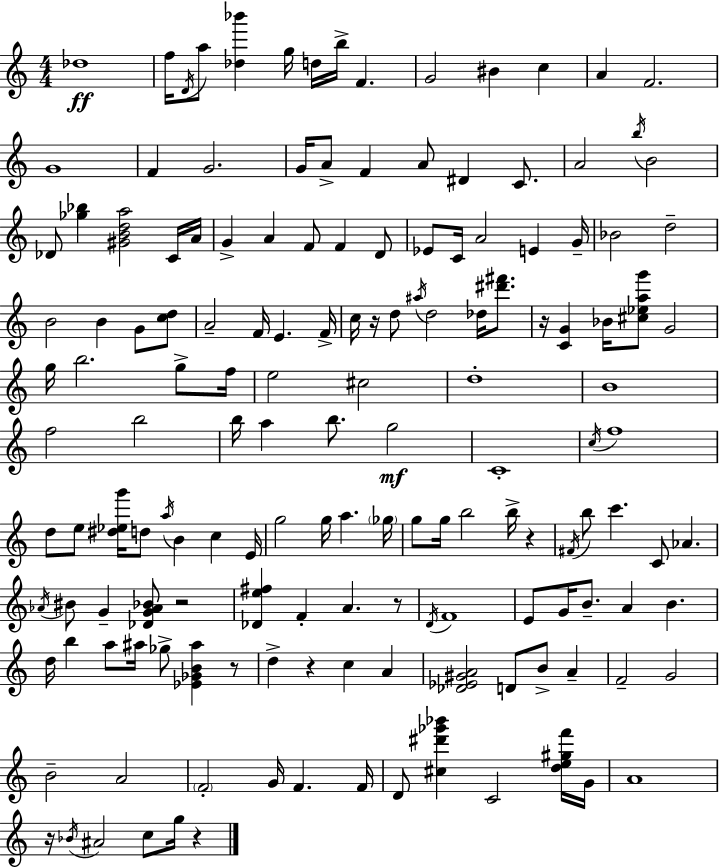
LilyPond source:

{
  \clef treble
  \numericTimeSignature
  \time 4/4
  \key a \minor
  des''1\ff | f''16 \acciaccatura { d'16 } a''8 <des'' bes'''>4 g''16 d''16 b''16-> f'4. | g'2 bis'4 c''4 | a'4 f'2. | \break g'1 | f'4 g'2. | g'16 a'8-> f'4 a'8 dis'4 c'8. | a'2 \acciaccatura { b''16 } b'2 | \break des'8 <ges'' bes''>4 <gis' b' d'' a''>2 c'16 a'16 | g'4-> a'4 f'8 f'4 d'8 | ees'8 c'16 a'2 e'4 g'16-- | bes'2 d''2-- | \break b'2 b'4 g'8 <c'' d''>8 | a'2-- f'16 e'4. f'16-> | c''16 r16 d''8 \acciaccatura { ais''16 } d''2 des''16 <dis''' fis'''>8. | r16 <c' g'>4 bes'16 <cis'' ees'' a'' g'''>8 g'2 | \break g''16 b''2. g''8-> f''16 | e''2 cis''2 | d''1-. | b'1 | \break f''2 b''2 | b''16 a''4 b''8. g''2\mf | c'1-. | \acciaccatura { c''16 } f''1 | \break d''8 e''8 <dis'' ees'' g'''>16 d''8 \acciaccatura { a''16 } b'4 c''4 e'16 | g''2 g''16 a''4. \parenthesize ges''16 | g''8 g''16 b''2 b''16-> r4 | \acciaccatura { fis'16 } b''8 c'''4. c'8 aes'4. | \break \acciaccatura { aes'16 } bis'8 g'4-- <des' g' aes' bes'>8 r2 | <des' e'' fis''>4 f'4-. a'4. r8 | \acciaccatura { d'16 } f'1 | e'8 g'16 b'8.-- a'4 b'4. | \break d''16 b''4 a''8 ais''16 ges''8-> <ees' ges' b' ais''>4 r8 | d''4-> r4 c''4 a'4 | <des' ees' gis' a'>2 d'8 b'8-> a'4-- | f'2-- g'2 | \break b'2-- a'2 | \parenthesize f'2-. g'16 f'4. f'16 | d'8 <cis'' dis''' ges''' bes'''>4 c'2 <d'' e'' gis'' f'''>16 g'16 | a'1 | \break r16 \acciaccatura { bes'16 } ais'2 c''8 g''16 r4 | \bar "|."
}